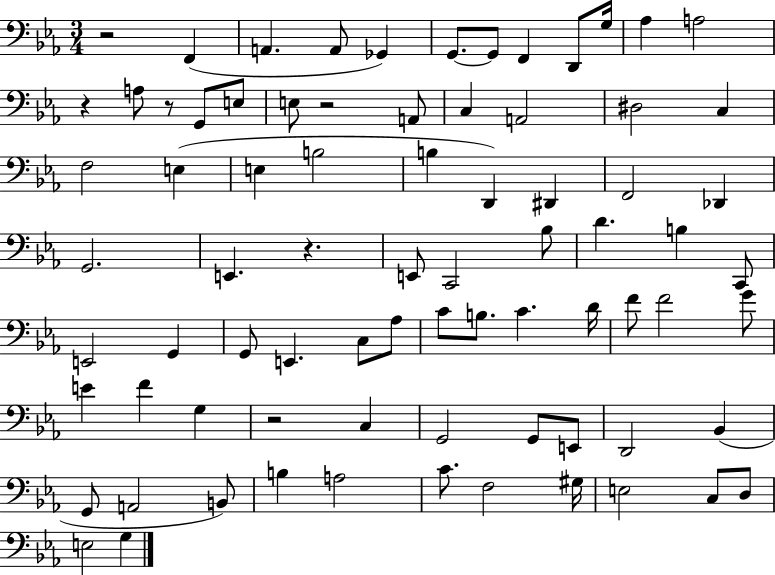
R/h F2/q A2/q. A2/e Gb2/q G2/e. G2/e F2/q D2/e G3/s Ab3/q A3/h R/q A3/e R/e G2/e E3/e E3/e R/h A2/e C3/q A2/h D#3/h C3/q F3/h E3/q E3/q B3/h B3/q D2/q D#2/q F2/h Db2/q G2/h. E2/q. R/q. E2/e C2/h Bb3/e D4/q. B3/q C2/e E2/h G2/q G2/e E2/q. C3/e Ab3/e C4/e B3/e. C4/q. D4/s F4/e F4/h G4/e E4/q F4/q G3/q R/h C3/q G2/h G2/e E2/e D2/h Bb2/q G2/e A2/h B2/e B3/q A3/h C4/e. F3/h G#3/s E3/h C3/e D3/e E3/h G3/q